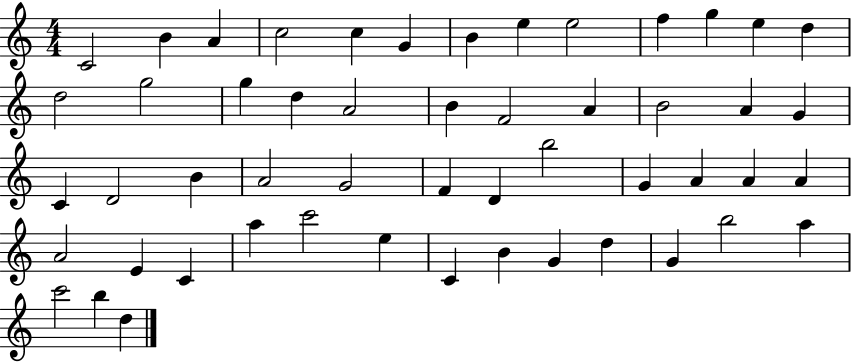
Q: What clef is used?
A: treble